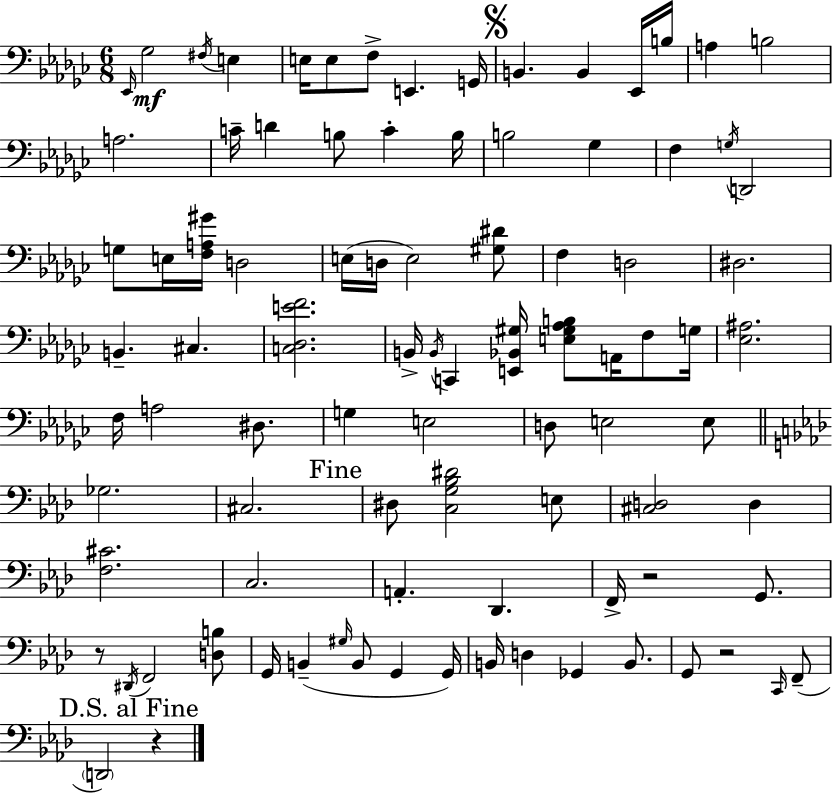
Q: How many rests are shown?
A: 4